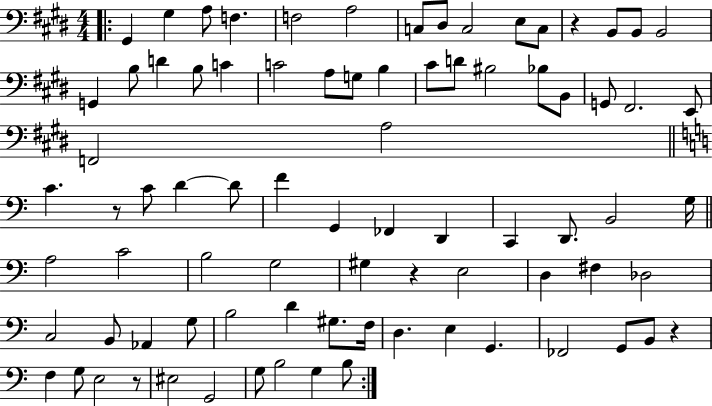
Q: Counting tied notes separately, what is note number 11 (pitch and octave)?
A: C3